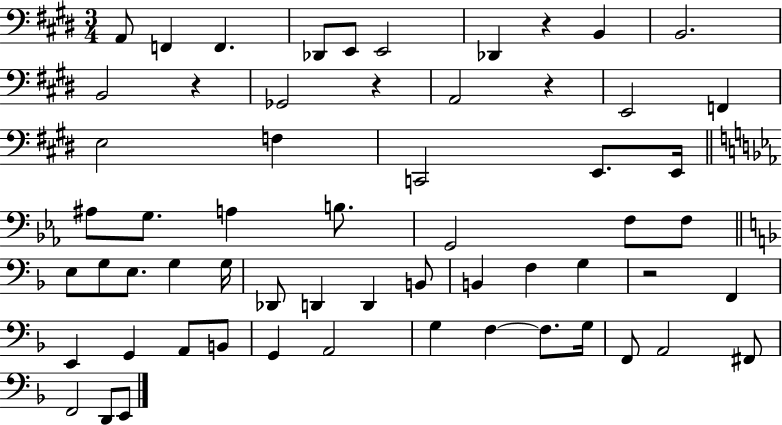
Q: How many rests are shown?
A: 5